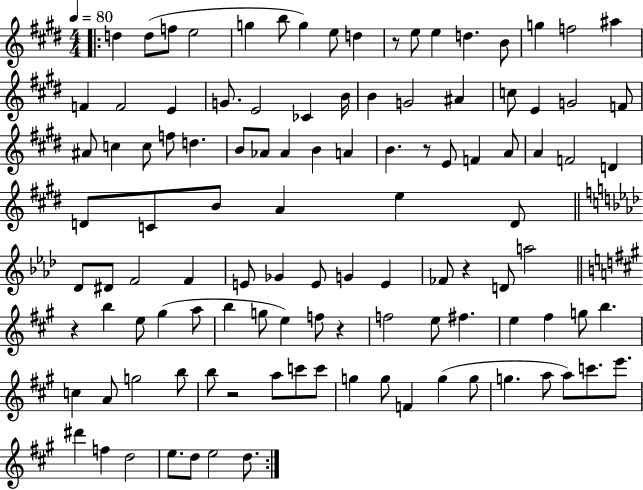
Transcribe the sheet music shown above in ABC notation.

X:1
T:
M:4/4
L:1/8
Q:1/4=80
K:E
|: =d2 (=d =f e4 | =g2 b =g2) e =d2 | z e e2 =d3 B | =g2 =f4 ^a2 |
=F2 =F4 E2 | =G3/2 E4 _C2 B/2 | B2 =G4 ^A2 | =c E2 =G4 =F |
^A =c2 =c =f =d3 | B _A _A2 B2 =A2 | B3 z E =F2 A | A2 =F4 =D2 |
=D =C B A2 e2 =D ||
K:Ab
D ^D F4 F2 | =E _G2 =E =G2 =E2 | _F z2 =D =a4 ||
K:A
z2 b2 e (g2 a | b2 =g e2) =f z2 | =f4 e ^f3 | e2 f2 =g b3 |
=c2 A =g4 b | b z4 a =c' =c' | =g2 =g =F2 (=g2 =g | =g3 a a) =c'3/2 e'3/2 |
^d'2 =f2 =d4 | e3/2 d e4 d3/2 :|